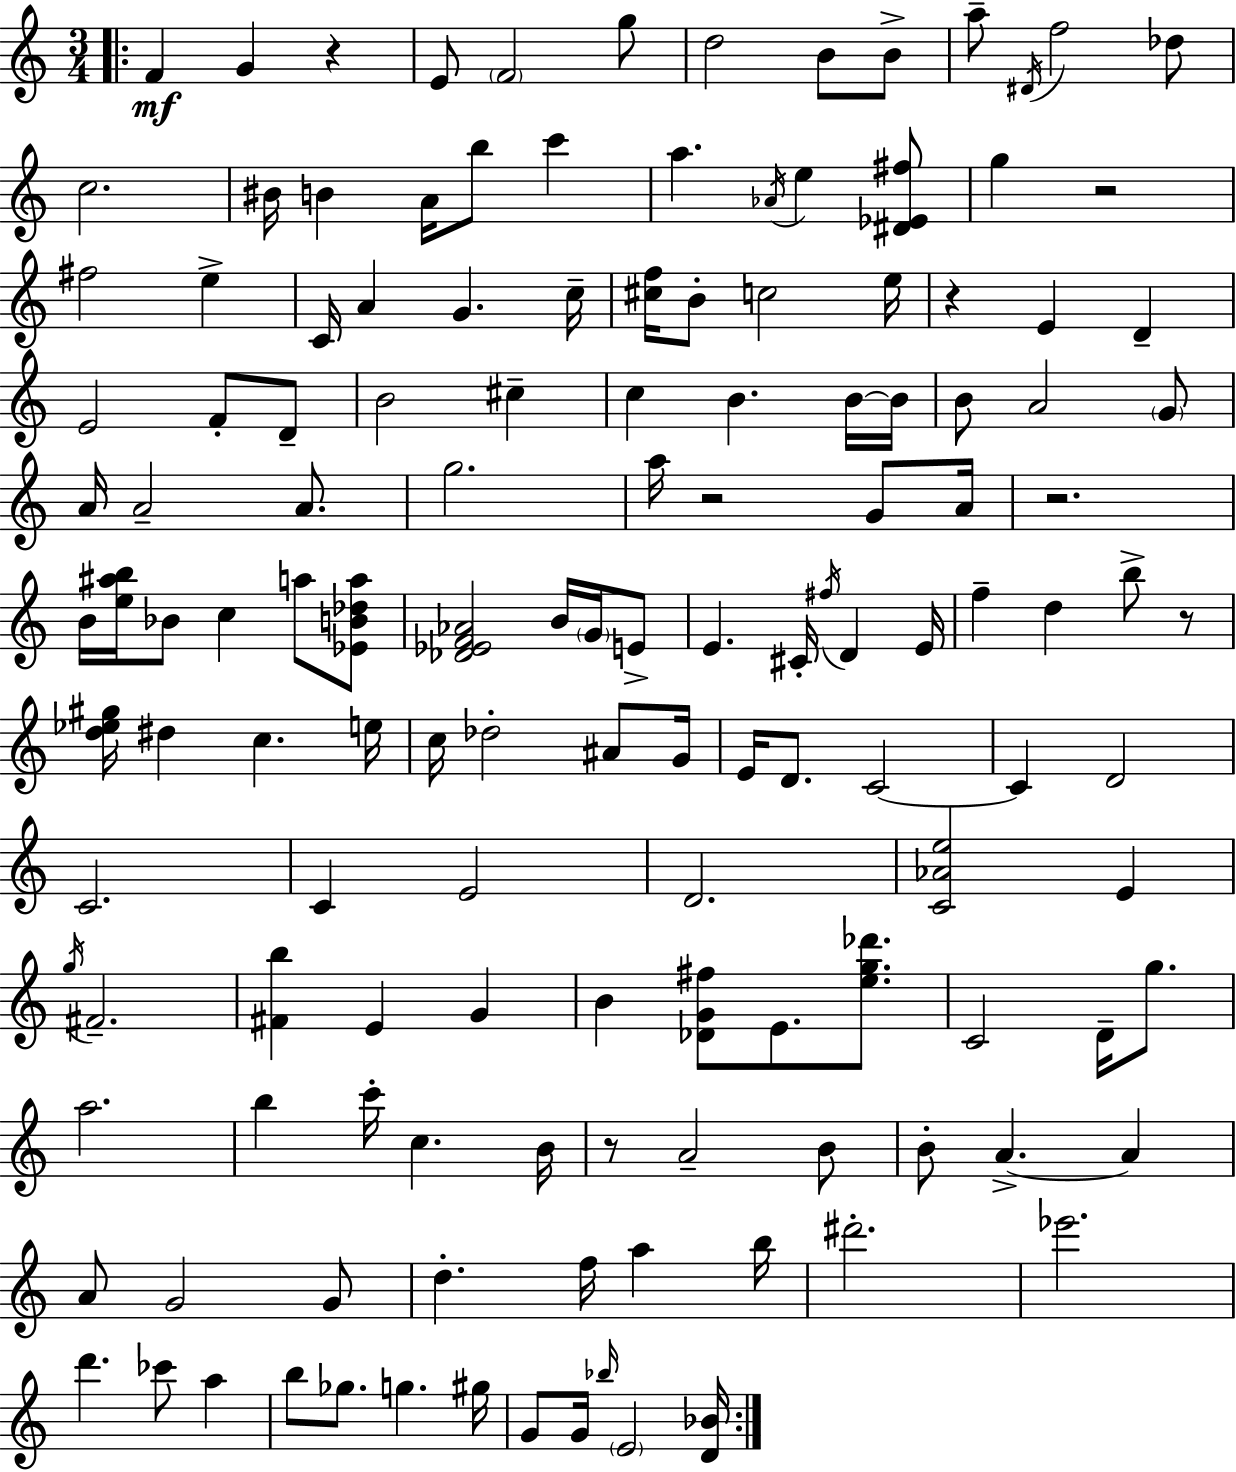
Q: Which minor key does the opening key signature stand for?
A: A minor